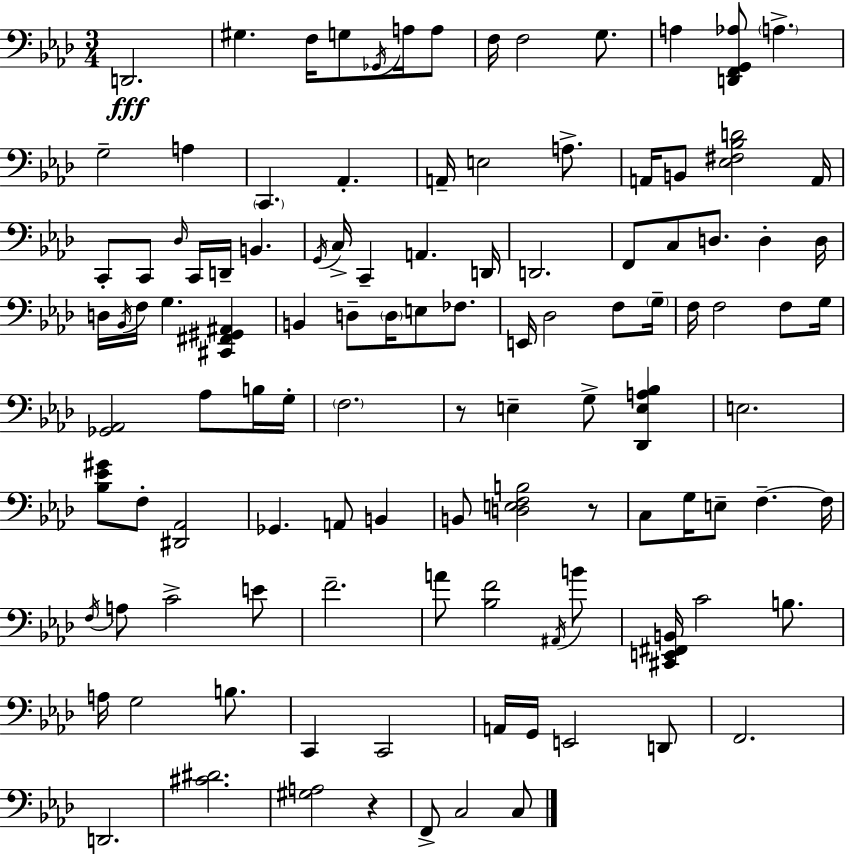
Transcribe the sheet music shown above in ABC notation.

X:1
T:
M:3/4
L:1/8
K:Fm clef=bass
!fff!=D,,6 | ^G,3 F,/2 =G, {/_G,,/2} =A,/2 =A, | F,/2 F,4 G,3/2 | =A,2 [=D,,F,,G,,_A,] !accent!=A,3 |
!tenuto!G,4 =A,2 | C,,3 .A,,3 | !tenuto!=A,,/2 =E,4 !accent!=A,3/2 | =A,,/2 =B,, [E,^F,_B,=D]4 =A,,/2 |
.C,, C,, {D,/2} C,,/2 !tenuto!=D,,/2 =B,,3 | {/G,,/2} !accent!C,/2 !tenuto!C,,2 =A,,3 =D,,/2 | =D,,6 | F,, C, =D,3/2 .=D,2 =D,/2 |
=D,/2 {/B,,/2} F,/2 G,3 [^C,,^F,,^G,,^A,,]2 | =B,,2 !tenuto!=D, =D,/2 =E, _F,3/2 | =E,,/2 D,4 F, !tenuto!G,/2 | F,/2 F,4 F, G,/2 |
[_G,,A,,]4 A, =B,/2 .=G,/2 | F,6 | z !tenuto!=E,2 !accent!G, [D,,=E,=A,B,]2 | =E,6 |
[B,E^G] .F, [^D,,A,,]4 | _G,,3 =A,, =B,,2 | =B,, [=D,=E,F,=B,]4 z | C, G,/2 !tenuto!=E, !tenuto!F,3- F,/2 |
{/F,/2} =A, !accent!C4 =E | !tenuto!F6 | =A [B,F]4 {/^A,,/2} =B | [^C,,=E,,^F,,=B,,]/2 =C4 =B,3/2 |
=A,/2 G,4 =B,3/2 | C,,2 C,,4 | =A,,/2 G,,/2 =E,,4 =D,, | F,,6 |
=D,,6 | [^C^D]6 | [^G,=A,]4 z2 | !accent!F,, C,4 C, |]